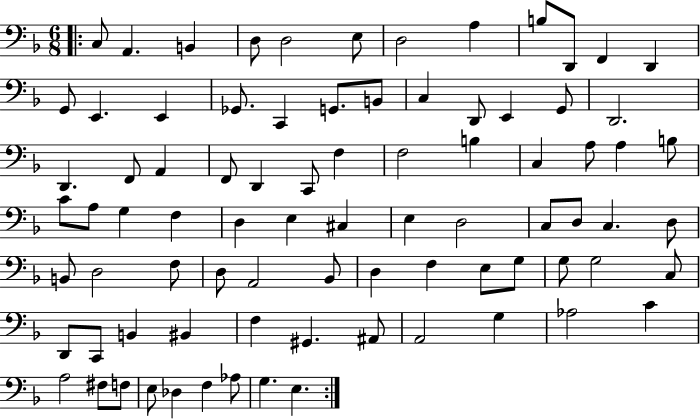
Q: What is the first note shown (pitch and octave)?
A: C3